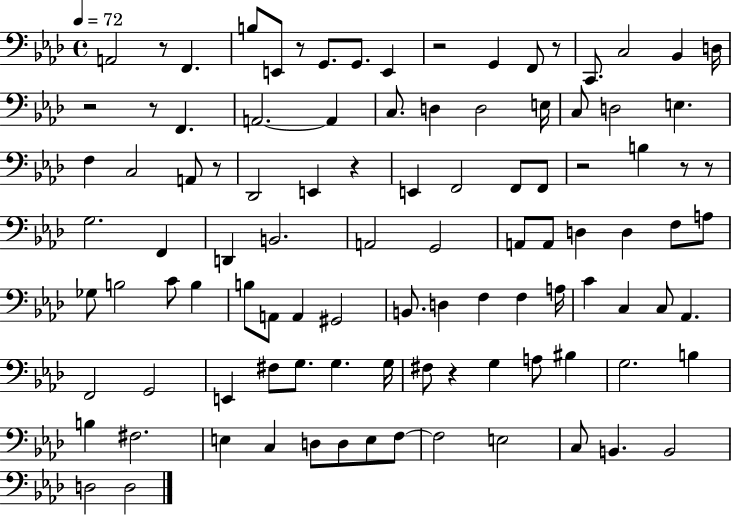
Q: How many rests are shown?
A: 12